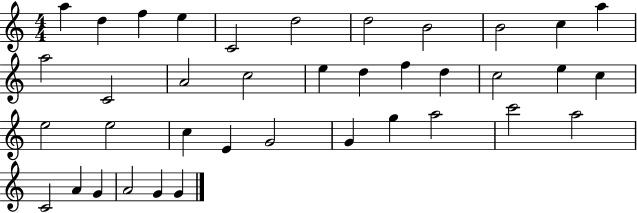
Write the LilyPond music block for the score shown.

{
  \clef treble
  \numericTimeSignature
  \time 4/4
  \key c \major
  a''4 d''4 f''4 e''4 | c'2 d''2 | d''2 b'2 | b'2 c''4 a''4 | \break a''2 c'2 | a'2 c''2 | e''4 d''4 f''4 d''4 | c''2 e''4 c''4 | \break e''2 e''2 | c''4 e'4 g'2 | g'4 g''4 a''2 | c'''2 a''2 | \break c'2 a'4 g'4 | a'2 g'4 g'4 | \bar "|."
}